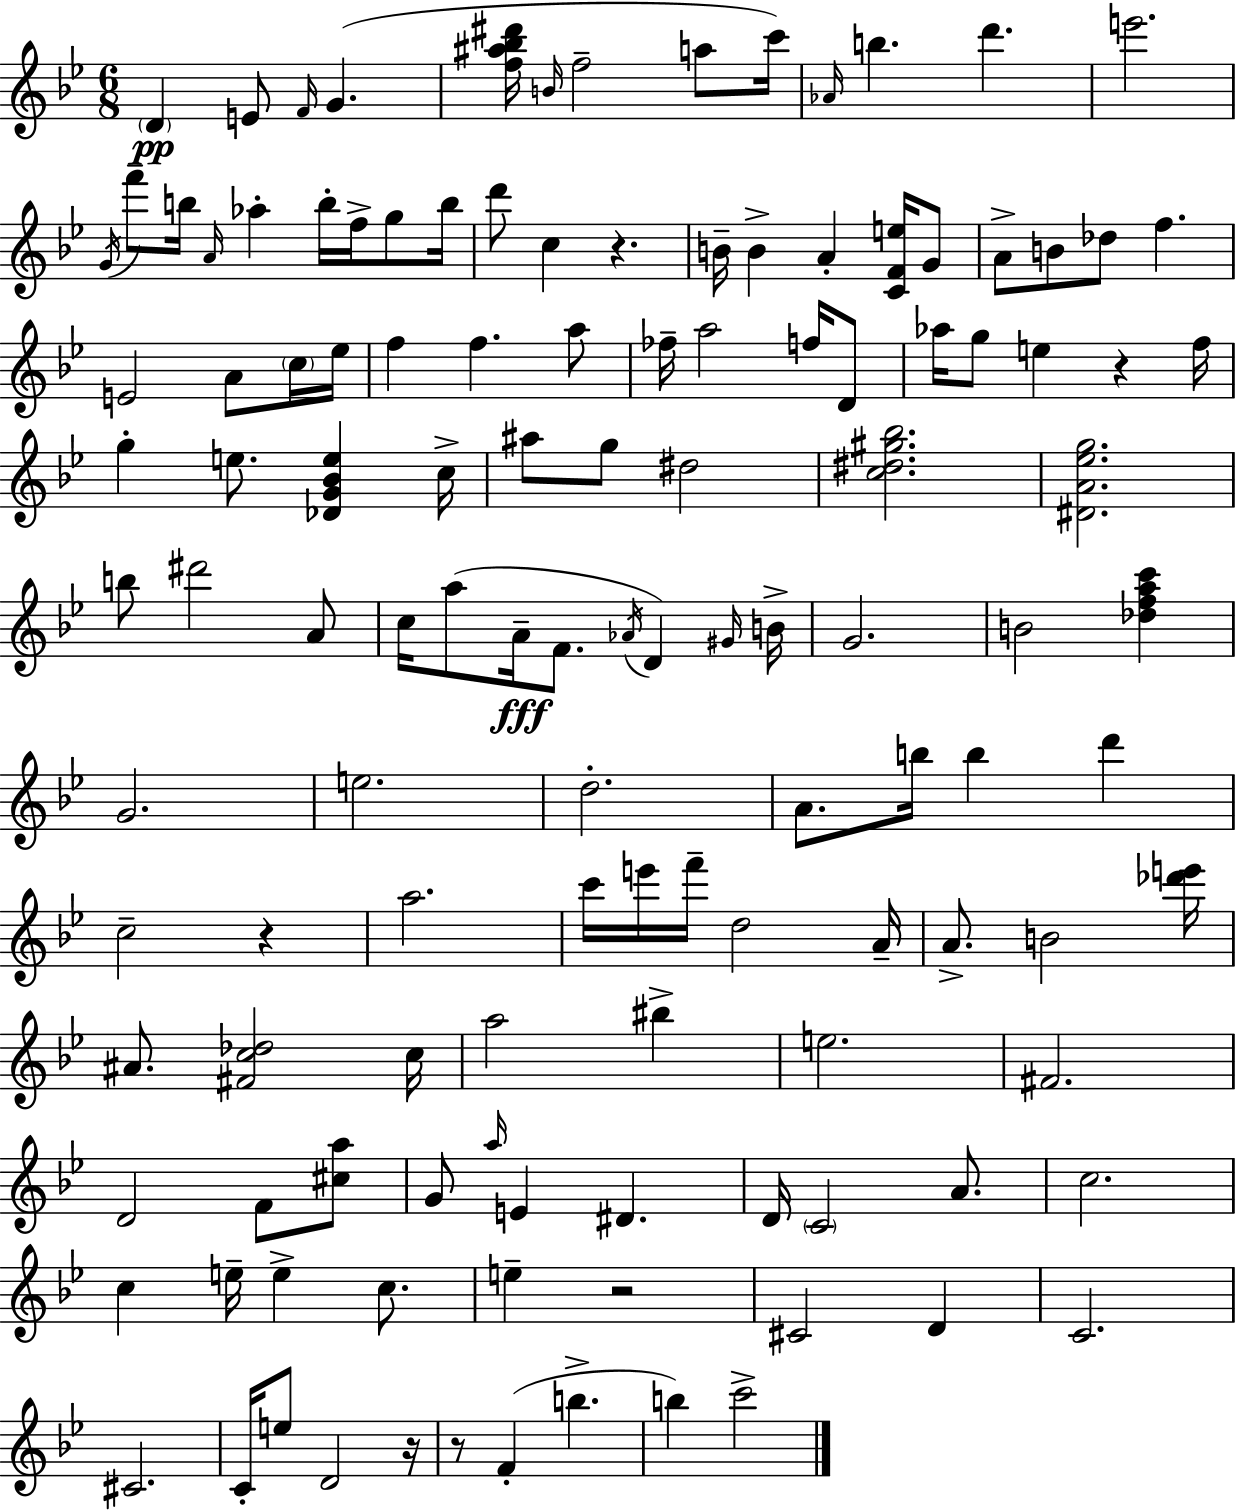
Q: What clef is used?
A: treble